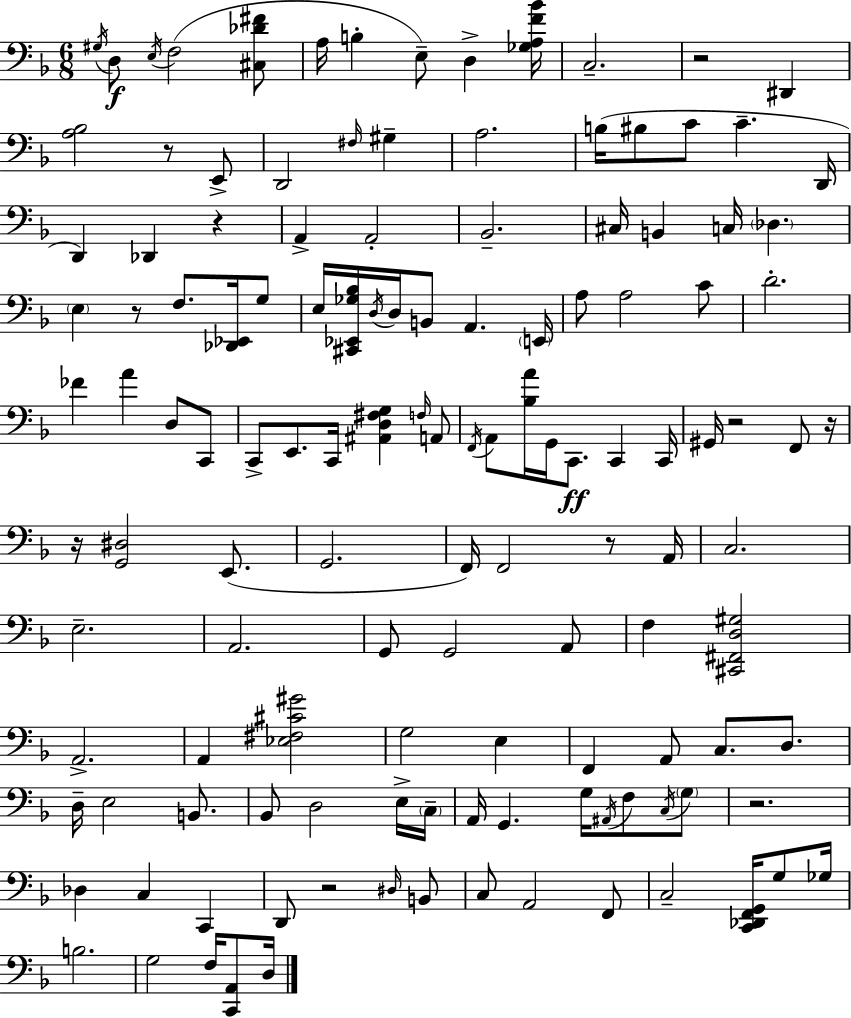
{G#3/s} D3/e {E3/s} F3/h [C#3,Db4,F#4]/e A3/s B3/q E3/e D3/q [Gb3,A3,F4,Bb4]/s C3/h. R/h D#2/q [A3,Bb3]/h R/e E2/e D2/h {F#3/s} G#3/q A3/h. B3/s B#3/e C4/e C4/q. D2/s D2/q Db2/q R/q A2/q A2/h Bb2/h. C#3/s B2/q C3/s Db3/q. E3/q R/e F3/e. [Db2,Eb2]/s G3/e E3/s [C#2,Eb2,Gb3,Bb3]/s {D3/s} D3/s B2/e A2/q. E2/s A3/e A3/h C4/e D4/h. Fb4/q A4/q D3/e C2/e C2/e E2/e. C2/s [A#2,D3,F#3,G3]/q {F3/s} A2/e {F2/s} A2/e [Bb3,A4]/s G2/s C2/e. C2/q C2/s G#2/s R/h F2/e R/s R/s [G2,D#3]/h E2/e. G2/h. F2/s F2/h R/e A2/s C3/h. E3/h. A2/h. G2/e G2/h A2/e F3/q [C#2,F#2,D3,G#3]/h A2/h. A2/q [Eb3,F#3,C#4,G#4]/h G3/h E3/q F2/q A2/e C3/e. D3/e. D3/s E3/h B2/e. Bb2/e D3/h E3/s C3/s A2/s G2/q. G3/s {A#2/s} F3/e {C3/s} G3/e R/h. Db3/q C3/q C2/q D2/e R/h {D#3/s} B2/e C3/e A2/h F2/e C3/h [C2,Db2,F2,G2]/s G3/e Gb3/s B3/h. G3/h F3/s [C2,A2]/e D3/s